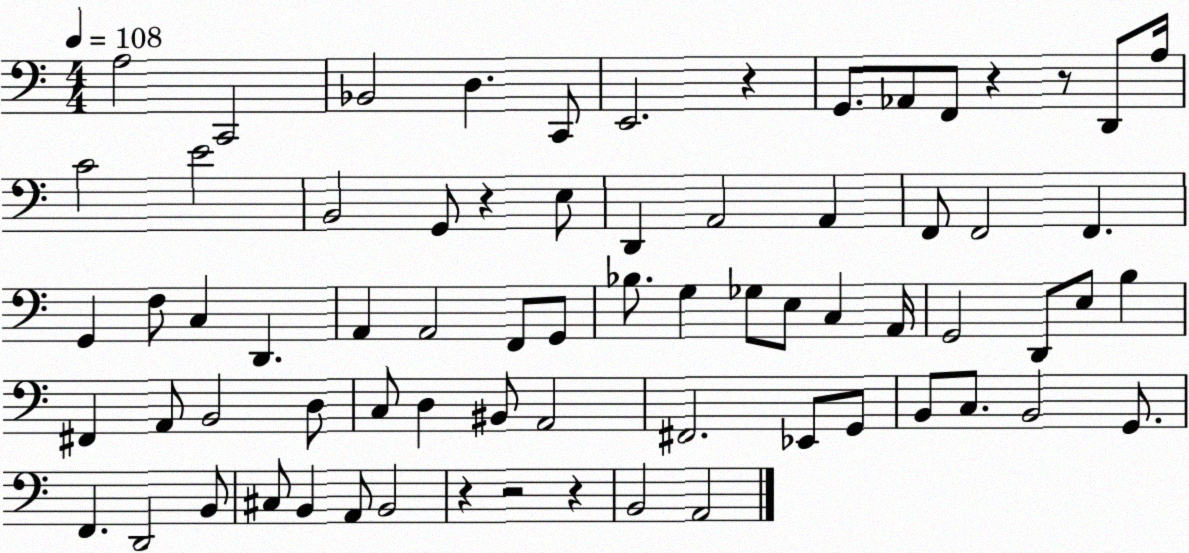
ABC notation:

X:1
T:
M:4/4
L:1/8
Q:1/4=108
K:C clef=bass
A,4 C,,4 | _B,,4 D,3 C,, | E,,6 z2 | G,,3/2 _A,, F,, z2 z D,, =A,/2 |
C4 E4 | B,,4 G,, z2 E, | D,,2 A,,4 A,,2 | F,, F,,4 F,,3 |
G,,2 F, C,2 D,,3 | A,,2 A,,4 F,, G,, | _B,3/2 G,2 _G, E, C,2 A,,/2 | G,,4 D,, E, B,2 |
^F,,2 A,, B,,4 D, | C, D,2 ^B,, A,,4 | ^F,,6 _E,, G,, | B,, C,3/2 B,,4 G,,3/2 |
F,,3 D,,4 B,, | ^C, B,,2 A,, B,,4 | z2 z4 z2 | B,,4 A,,4 |]